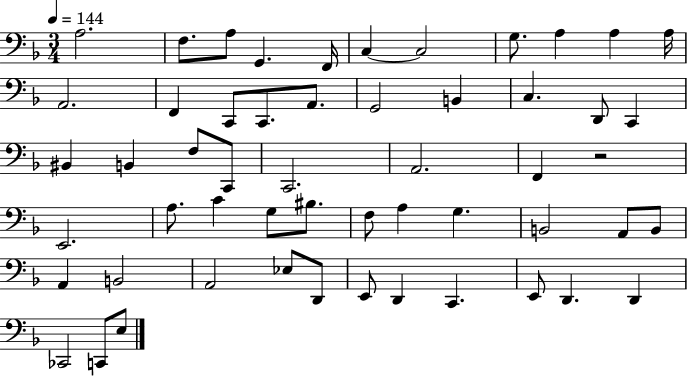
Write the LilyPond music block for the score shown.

{
  \clef bass
  \numericTimeSignature
  \time 3/4
  \key f \major
  \tempo 4 = 144
  a2. | f8. a8 g,4. f,16 | c4~ c2 | g8. a4 a4 a16 | \break a,2. | f,4 c,8 c,8. a,8. | g,2 b,4 | c4. d,8 c,4 | \break bis,4 b,4 f8 c,8 | c,2. | a,2. | f,4 r2 | \break e,2. | a8. c'4 g8 bis8. | f8 a4 g4. | b,2 a,8 b,8 | \break a,4 b,2 | a,2 ees8 d,8 | e,8 d,4 c,4. | e,8 d,4. d,4 | \break ces,2 c,8 e8 | \bar "|."
}